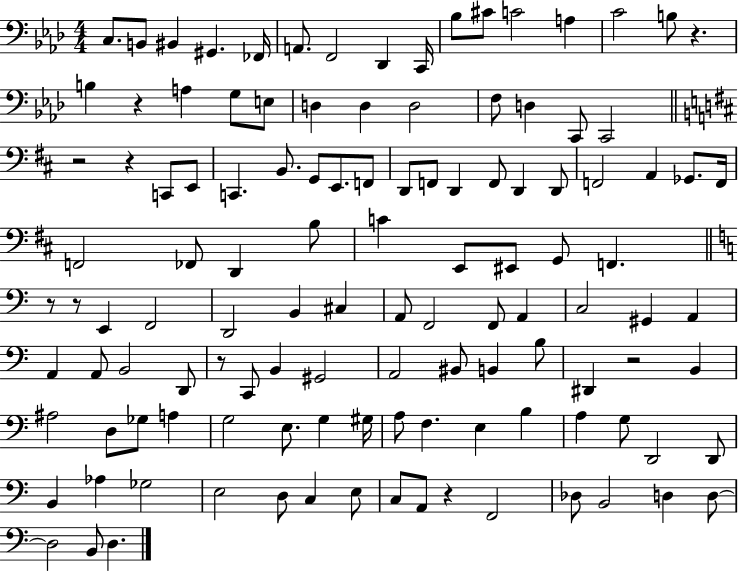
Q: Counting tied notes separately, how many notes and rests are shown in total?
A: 119